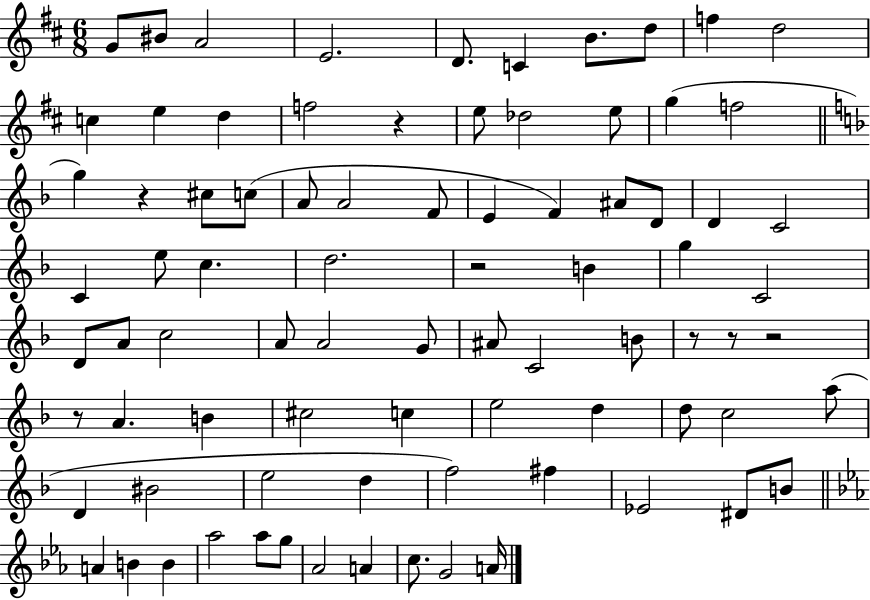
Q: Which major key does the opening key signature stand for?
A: D major